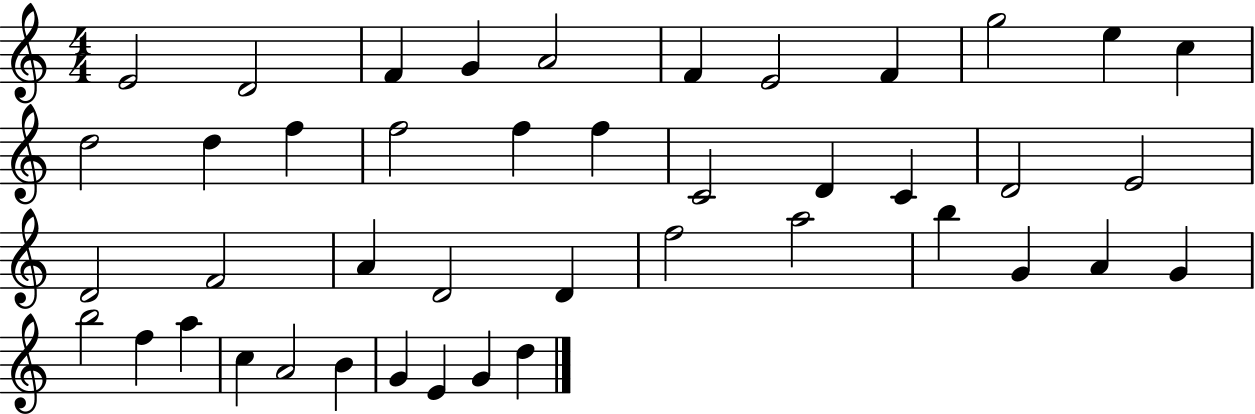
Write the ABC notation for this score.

X:1
T:
M:4/4
L:1/8
K:C
E4 D4 | F2 G2 A4 | F2 E4 F2 | g4 e2 c2 |
d4 d2 f2 | f4 f2 f2 | C4 D2 C2 | D4 E4 |
D4 F4 | A2 D4 D2 | f4 a4 | b2 G2 A2 G2 |
b4 f2 a2 | c2 A4 B2 | G2 E2 G2 d2 |]